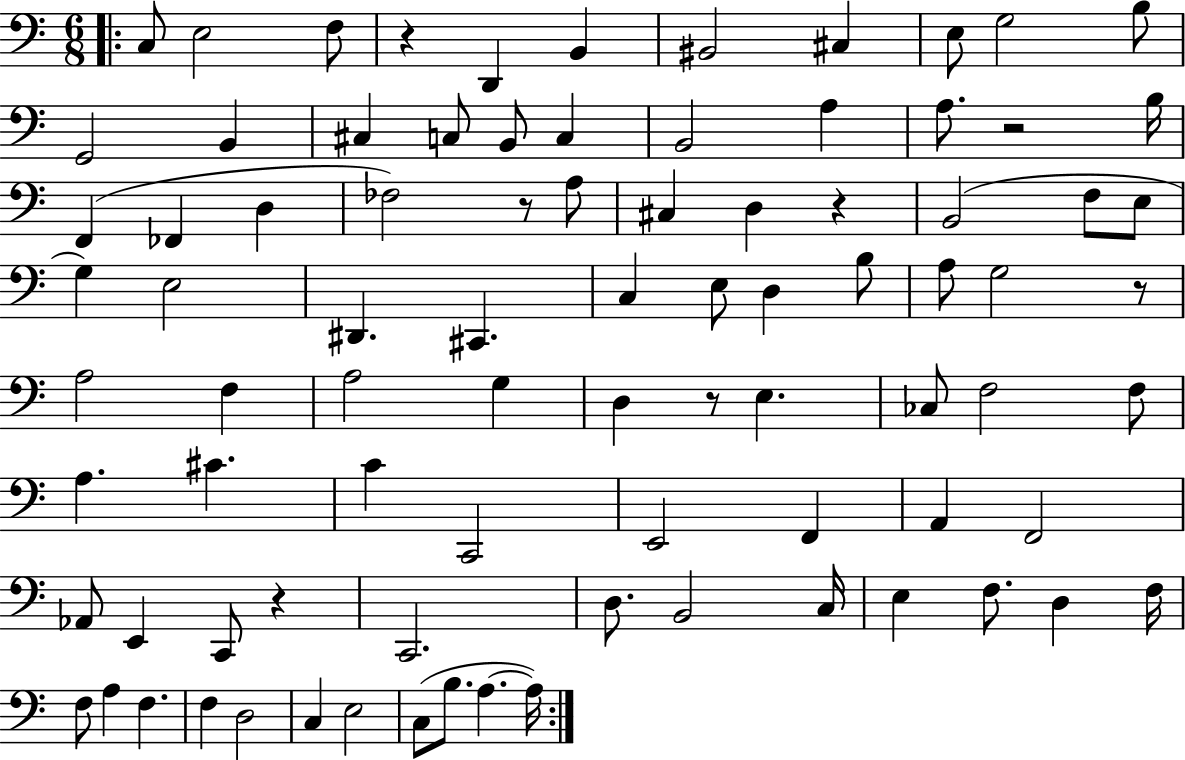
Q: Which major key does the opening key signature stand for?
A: C major